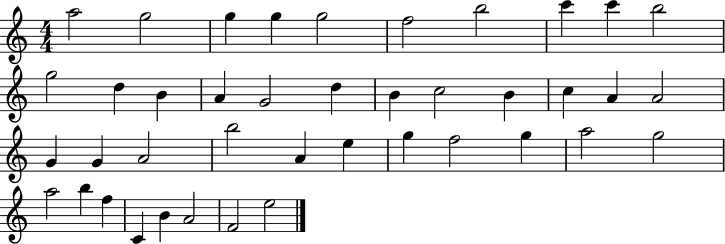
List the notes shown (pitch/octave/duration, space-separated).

A5/h G5/h G5/q G5/q G5/h F5/h B5/h C6/q C6/q B5/h G5/h D5/q B4/q A4/q G4/h D5/q B4/q C5/h B4/q C5/q A4/q A4/h G4/q G4/q A4/h B5/h A4/q E5/q G5/q F5/h G5/q A5/h G5/h A5/h B5/q F5/q C4/q B4/q A4/h F4/h E5/h